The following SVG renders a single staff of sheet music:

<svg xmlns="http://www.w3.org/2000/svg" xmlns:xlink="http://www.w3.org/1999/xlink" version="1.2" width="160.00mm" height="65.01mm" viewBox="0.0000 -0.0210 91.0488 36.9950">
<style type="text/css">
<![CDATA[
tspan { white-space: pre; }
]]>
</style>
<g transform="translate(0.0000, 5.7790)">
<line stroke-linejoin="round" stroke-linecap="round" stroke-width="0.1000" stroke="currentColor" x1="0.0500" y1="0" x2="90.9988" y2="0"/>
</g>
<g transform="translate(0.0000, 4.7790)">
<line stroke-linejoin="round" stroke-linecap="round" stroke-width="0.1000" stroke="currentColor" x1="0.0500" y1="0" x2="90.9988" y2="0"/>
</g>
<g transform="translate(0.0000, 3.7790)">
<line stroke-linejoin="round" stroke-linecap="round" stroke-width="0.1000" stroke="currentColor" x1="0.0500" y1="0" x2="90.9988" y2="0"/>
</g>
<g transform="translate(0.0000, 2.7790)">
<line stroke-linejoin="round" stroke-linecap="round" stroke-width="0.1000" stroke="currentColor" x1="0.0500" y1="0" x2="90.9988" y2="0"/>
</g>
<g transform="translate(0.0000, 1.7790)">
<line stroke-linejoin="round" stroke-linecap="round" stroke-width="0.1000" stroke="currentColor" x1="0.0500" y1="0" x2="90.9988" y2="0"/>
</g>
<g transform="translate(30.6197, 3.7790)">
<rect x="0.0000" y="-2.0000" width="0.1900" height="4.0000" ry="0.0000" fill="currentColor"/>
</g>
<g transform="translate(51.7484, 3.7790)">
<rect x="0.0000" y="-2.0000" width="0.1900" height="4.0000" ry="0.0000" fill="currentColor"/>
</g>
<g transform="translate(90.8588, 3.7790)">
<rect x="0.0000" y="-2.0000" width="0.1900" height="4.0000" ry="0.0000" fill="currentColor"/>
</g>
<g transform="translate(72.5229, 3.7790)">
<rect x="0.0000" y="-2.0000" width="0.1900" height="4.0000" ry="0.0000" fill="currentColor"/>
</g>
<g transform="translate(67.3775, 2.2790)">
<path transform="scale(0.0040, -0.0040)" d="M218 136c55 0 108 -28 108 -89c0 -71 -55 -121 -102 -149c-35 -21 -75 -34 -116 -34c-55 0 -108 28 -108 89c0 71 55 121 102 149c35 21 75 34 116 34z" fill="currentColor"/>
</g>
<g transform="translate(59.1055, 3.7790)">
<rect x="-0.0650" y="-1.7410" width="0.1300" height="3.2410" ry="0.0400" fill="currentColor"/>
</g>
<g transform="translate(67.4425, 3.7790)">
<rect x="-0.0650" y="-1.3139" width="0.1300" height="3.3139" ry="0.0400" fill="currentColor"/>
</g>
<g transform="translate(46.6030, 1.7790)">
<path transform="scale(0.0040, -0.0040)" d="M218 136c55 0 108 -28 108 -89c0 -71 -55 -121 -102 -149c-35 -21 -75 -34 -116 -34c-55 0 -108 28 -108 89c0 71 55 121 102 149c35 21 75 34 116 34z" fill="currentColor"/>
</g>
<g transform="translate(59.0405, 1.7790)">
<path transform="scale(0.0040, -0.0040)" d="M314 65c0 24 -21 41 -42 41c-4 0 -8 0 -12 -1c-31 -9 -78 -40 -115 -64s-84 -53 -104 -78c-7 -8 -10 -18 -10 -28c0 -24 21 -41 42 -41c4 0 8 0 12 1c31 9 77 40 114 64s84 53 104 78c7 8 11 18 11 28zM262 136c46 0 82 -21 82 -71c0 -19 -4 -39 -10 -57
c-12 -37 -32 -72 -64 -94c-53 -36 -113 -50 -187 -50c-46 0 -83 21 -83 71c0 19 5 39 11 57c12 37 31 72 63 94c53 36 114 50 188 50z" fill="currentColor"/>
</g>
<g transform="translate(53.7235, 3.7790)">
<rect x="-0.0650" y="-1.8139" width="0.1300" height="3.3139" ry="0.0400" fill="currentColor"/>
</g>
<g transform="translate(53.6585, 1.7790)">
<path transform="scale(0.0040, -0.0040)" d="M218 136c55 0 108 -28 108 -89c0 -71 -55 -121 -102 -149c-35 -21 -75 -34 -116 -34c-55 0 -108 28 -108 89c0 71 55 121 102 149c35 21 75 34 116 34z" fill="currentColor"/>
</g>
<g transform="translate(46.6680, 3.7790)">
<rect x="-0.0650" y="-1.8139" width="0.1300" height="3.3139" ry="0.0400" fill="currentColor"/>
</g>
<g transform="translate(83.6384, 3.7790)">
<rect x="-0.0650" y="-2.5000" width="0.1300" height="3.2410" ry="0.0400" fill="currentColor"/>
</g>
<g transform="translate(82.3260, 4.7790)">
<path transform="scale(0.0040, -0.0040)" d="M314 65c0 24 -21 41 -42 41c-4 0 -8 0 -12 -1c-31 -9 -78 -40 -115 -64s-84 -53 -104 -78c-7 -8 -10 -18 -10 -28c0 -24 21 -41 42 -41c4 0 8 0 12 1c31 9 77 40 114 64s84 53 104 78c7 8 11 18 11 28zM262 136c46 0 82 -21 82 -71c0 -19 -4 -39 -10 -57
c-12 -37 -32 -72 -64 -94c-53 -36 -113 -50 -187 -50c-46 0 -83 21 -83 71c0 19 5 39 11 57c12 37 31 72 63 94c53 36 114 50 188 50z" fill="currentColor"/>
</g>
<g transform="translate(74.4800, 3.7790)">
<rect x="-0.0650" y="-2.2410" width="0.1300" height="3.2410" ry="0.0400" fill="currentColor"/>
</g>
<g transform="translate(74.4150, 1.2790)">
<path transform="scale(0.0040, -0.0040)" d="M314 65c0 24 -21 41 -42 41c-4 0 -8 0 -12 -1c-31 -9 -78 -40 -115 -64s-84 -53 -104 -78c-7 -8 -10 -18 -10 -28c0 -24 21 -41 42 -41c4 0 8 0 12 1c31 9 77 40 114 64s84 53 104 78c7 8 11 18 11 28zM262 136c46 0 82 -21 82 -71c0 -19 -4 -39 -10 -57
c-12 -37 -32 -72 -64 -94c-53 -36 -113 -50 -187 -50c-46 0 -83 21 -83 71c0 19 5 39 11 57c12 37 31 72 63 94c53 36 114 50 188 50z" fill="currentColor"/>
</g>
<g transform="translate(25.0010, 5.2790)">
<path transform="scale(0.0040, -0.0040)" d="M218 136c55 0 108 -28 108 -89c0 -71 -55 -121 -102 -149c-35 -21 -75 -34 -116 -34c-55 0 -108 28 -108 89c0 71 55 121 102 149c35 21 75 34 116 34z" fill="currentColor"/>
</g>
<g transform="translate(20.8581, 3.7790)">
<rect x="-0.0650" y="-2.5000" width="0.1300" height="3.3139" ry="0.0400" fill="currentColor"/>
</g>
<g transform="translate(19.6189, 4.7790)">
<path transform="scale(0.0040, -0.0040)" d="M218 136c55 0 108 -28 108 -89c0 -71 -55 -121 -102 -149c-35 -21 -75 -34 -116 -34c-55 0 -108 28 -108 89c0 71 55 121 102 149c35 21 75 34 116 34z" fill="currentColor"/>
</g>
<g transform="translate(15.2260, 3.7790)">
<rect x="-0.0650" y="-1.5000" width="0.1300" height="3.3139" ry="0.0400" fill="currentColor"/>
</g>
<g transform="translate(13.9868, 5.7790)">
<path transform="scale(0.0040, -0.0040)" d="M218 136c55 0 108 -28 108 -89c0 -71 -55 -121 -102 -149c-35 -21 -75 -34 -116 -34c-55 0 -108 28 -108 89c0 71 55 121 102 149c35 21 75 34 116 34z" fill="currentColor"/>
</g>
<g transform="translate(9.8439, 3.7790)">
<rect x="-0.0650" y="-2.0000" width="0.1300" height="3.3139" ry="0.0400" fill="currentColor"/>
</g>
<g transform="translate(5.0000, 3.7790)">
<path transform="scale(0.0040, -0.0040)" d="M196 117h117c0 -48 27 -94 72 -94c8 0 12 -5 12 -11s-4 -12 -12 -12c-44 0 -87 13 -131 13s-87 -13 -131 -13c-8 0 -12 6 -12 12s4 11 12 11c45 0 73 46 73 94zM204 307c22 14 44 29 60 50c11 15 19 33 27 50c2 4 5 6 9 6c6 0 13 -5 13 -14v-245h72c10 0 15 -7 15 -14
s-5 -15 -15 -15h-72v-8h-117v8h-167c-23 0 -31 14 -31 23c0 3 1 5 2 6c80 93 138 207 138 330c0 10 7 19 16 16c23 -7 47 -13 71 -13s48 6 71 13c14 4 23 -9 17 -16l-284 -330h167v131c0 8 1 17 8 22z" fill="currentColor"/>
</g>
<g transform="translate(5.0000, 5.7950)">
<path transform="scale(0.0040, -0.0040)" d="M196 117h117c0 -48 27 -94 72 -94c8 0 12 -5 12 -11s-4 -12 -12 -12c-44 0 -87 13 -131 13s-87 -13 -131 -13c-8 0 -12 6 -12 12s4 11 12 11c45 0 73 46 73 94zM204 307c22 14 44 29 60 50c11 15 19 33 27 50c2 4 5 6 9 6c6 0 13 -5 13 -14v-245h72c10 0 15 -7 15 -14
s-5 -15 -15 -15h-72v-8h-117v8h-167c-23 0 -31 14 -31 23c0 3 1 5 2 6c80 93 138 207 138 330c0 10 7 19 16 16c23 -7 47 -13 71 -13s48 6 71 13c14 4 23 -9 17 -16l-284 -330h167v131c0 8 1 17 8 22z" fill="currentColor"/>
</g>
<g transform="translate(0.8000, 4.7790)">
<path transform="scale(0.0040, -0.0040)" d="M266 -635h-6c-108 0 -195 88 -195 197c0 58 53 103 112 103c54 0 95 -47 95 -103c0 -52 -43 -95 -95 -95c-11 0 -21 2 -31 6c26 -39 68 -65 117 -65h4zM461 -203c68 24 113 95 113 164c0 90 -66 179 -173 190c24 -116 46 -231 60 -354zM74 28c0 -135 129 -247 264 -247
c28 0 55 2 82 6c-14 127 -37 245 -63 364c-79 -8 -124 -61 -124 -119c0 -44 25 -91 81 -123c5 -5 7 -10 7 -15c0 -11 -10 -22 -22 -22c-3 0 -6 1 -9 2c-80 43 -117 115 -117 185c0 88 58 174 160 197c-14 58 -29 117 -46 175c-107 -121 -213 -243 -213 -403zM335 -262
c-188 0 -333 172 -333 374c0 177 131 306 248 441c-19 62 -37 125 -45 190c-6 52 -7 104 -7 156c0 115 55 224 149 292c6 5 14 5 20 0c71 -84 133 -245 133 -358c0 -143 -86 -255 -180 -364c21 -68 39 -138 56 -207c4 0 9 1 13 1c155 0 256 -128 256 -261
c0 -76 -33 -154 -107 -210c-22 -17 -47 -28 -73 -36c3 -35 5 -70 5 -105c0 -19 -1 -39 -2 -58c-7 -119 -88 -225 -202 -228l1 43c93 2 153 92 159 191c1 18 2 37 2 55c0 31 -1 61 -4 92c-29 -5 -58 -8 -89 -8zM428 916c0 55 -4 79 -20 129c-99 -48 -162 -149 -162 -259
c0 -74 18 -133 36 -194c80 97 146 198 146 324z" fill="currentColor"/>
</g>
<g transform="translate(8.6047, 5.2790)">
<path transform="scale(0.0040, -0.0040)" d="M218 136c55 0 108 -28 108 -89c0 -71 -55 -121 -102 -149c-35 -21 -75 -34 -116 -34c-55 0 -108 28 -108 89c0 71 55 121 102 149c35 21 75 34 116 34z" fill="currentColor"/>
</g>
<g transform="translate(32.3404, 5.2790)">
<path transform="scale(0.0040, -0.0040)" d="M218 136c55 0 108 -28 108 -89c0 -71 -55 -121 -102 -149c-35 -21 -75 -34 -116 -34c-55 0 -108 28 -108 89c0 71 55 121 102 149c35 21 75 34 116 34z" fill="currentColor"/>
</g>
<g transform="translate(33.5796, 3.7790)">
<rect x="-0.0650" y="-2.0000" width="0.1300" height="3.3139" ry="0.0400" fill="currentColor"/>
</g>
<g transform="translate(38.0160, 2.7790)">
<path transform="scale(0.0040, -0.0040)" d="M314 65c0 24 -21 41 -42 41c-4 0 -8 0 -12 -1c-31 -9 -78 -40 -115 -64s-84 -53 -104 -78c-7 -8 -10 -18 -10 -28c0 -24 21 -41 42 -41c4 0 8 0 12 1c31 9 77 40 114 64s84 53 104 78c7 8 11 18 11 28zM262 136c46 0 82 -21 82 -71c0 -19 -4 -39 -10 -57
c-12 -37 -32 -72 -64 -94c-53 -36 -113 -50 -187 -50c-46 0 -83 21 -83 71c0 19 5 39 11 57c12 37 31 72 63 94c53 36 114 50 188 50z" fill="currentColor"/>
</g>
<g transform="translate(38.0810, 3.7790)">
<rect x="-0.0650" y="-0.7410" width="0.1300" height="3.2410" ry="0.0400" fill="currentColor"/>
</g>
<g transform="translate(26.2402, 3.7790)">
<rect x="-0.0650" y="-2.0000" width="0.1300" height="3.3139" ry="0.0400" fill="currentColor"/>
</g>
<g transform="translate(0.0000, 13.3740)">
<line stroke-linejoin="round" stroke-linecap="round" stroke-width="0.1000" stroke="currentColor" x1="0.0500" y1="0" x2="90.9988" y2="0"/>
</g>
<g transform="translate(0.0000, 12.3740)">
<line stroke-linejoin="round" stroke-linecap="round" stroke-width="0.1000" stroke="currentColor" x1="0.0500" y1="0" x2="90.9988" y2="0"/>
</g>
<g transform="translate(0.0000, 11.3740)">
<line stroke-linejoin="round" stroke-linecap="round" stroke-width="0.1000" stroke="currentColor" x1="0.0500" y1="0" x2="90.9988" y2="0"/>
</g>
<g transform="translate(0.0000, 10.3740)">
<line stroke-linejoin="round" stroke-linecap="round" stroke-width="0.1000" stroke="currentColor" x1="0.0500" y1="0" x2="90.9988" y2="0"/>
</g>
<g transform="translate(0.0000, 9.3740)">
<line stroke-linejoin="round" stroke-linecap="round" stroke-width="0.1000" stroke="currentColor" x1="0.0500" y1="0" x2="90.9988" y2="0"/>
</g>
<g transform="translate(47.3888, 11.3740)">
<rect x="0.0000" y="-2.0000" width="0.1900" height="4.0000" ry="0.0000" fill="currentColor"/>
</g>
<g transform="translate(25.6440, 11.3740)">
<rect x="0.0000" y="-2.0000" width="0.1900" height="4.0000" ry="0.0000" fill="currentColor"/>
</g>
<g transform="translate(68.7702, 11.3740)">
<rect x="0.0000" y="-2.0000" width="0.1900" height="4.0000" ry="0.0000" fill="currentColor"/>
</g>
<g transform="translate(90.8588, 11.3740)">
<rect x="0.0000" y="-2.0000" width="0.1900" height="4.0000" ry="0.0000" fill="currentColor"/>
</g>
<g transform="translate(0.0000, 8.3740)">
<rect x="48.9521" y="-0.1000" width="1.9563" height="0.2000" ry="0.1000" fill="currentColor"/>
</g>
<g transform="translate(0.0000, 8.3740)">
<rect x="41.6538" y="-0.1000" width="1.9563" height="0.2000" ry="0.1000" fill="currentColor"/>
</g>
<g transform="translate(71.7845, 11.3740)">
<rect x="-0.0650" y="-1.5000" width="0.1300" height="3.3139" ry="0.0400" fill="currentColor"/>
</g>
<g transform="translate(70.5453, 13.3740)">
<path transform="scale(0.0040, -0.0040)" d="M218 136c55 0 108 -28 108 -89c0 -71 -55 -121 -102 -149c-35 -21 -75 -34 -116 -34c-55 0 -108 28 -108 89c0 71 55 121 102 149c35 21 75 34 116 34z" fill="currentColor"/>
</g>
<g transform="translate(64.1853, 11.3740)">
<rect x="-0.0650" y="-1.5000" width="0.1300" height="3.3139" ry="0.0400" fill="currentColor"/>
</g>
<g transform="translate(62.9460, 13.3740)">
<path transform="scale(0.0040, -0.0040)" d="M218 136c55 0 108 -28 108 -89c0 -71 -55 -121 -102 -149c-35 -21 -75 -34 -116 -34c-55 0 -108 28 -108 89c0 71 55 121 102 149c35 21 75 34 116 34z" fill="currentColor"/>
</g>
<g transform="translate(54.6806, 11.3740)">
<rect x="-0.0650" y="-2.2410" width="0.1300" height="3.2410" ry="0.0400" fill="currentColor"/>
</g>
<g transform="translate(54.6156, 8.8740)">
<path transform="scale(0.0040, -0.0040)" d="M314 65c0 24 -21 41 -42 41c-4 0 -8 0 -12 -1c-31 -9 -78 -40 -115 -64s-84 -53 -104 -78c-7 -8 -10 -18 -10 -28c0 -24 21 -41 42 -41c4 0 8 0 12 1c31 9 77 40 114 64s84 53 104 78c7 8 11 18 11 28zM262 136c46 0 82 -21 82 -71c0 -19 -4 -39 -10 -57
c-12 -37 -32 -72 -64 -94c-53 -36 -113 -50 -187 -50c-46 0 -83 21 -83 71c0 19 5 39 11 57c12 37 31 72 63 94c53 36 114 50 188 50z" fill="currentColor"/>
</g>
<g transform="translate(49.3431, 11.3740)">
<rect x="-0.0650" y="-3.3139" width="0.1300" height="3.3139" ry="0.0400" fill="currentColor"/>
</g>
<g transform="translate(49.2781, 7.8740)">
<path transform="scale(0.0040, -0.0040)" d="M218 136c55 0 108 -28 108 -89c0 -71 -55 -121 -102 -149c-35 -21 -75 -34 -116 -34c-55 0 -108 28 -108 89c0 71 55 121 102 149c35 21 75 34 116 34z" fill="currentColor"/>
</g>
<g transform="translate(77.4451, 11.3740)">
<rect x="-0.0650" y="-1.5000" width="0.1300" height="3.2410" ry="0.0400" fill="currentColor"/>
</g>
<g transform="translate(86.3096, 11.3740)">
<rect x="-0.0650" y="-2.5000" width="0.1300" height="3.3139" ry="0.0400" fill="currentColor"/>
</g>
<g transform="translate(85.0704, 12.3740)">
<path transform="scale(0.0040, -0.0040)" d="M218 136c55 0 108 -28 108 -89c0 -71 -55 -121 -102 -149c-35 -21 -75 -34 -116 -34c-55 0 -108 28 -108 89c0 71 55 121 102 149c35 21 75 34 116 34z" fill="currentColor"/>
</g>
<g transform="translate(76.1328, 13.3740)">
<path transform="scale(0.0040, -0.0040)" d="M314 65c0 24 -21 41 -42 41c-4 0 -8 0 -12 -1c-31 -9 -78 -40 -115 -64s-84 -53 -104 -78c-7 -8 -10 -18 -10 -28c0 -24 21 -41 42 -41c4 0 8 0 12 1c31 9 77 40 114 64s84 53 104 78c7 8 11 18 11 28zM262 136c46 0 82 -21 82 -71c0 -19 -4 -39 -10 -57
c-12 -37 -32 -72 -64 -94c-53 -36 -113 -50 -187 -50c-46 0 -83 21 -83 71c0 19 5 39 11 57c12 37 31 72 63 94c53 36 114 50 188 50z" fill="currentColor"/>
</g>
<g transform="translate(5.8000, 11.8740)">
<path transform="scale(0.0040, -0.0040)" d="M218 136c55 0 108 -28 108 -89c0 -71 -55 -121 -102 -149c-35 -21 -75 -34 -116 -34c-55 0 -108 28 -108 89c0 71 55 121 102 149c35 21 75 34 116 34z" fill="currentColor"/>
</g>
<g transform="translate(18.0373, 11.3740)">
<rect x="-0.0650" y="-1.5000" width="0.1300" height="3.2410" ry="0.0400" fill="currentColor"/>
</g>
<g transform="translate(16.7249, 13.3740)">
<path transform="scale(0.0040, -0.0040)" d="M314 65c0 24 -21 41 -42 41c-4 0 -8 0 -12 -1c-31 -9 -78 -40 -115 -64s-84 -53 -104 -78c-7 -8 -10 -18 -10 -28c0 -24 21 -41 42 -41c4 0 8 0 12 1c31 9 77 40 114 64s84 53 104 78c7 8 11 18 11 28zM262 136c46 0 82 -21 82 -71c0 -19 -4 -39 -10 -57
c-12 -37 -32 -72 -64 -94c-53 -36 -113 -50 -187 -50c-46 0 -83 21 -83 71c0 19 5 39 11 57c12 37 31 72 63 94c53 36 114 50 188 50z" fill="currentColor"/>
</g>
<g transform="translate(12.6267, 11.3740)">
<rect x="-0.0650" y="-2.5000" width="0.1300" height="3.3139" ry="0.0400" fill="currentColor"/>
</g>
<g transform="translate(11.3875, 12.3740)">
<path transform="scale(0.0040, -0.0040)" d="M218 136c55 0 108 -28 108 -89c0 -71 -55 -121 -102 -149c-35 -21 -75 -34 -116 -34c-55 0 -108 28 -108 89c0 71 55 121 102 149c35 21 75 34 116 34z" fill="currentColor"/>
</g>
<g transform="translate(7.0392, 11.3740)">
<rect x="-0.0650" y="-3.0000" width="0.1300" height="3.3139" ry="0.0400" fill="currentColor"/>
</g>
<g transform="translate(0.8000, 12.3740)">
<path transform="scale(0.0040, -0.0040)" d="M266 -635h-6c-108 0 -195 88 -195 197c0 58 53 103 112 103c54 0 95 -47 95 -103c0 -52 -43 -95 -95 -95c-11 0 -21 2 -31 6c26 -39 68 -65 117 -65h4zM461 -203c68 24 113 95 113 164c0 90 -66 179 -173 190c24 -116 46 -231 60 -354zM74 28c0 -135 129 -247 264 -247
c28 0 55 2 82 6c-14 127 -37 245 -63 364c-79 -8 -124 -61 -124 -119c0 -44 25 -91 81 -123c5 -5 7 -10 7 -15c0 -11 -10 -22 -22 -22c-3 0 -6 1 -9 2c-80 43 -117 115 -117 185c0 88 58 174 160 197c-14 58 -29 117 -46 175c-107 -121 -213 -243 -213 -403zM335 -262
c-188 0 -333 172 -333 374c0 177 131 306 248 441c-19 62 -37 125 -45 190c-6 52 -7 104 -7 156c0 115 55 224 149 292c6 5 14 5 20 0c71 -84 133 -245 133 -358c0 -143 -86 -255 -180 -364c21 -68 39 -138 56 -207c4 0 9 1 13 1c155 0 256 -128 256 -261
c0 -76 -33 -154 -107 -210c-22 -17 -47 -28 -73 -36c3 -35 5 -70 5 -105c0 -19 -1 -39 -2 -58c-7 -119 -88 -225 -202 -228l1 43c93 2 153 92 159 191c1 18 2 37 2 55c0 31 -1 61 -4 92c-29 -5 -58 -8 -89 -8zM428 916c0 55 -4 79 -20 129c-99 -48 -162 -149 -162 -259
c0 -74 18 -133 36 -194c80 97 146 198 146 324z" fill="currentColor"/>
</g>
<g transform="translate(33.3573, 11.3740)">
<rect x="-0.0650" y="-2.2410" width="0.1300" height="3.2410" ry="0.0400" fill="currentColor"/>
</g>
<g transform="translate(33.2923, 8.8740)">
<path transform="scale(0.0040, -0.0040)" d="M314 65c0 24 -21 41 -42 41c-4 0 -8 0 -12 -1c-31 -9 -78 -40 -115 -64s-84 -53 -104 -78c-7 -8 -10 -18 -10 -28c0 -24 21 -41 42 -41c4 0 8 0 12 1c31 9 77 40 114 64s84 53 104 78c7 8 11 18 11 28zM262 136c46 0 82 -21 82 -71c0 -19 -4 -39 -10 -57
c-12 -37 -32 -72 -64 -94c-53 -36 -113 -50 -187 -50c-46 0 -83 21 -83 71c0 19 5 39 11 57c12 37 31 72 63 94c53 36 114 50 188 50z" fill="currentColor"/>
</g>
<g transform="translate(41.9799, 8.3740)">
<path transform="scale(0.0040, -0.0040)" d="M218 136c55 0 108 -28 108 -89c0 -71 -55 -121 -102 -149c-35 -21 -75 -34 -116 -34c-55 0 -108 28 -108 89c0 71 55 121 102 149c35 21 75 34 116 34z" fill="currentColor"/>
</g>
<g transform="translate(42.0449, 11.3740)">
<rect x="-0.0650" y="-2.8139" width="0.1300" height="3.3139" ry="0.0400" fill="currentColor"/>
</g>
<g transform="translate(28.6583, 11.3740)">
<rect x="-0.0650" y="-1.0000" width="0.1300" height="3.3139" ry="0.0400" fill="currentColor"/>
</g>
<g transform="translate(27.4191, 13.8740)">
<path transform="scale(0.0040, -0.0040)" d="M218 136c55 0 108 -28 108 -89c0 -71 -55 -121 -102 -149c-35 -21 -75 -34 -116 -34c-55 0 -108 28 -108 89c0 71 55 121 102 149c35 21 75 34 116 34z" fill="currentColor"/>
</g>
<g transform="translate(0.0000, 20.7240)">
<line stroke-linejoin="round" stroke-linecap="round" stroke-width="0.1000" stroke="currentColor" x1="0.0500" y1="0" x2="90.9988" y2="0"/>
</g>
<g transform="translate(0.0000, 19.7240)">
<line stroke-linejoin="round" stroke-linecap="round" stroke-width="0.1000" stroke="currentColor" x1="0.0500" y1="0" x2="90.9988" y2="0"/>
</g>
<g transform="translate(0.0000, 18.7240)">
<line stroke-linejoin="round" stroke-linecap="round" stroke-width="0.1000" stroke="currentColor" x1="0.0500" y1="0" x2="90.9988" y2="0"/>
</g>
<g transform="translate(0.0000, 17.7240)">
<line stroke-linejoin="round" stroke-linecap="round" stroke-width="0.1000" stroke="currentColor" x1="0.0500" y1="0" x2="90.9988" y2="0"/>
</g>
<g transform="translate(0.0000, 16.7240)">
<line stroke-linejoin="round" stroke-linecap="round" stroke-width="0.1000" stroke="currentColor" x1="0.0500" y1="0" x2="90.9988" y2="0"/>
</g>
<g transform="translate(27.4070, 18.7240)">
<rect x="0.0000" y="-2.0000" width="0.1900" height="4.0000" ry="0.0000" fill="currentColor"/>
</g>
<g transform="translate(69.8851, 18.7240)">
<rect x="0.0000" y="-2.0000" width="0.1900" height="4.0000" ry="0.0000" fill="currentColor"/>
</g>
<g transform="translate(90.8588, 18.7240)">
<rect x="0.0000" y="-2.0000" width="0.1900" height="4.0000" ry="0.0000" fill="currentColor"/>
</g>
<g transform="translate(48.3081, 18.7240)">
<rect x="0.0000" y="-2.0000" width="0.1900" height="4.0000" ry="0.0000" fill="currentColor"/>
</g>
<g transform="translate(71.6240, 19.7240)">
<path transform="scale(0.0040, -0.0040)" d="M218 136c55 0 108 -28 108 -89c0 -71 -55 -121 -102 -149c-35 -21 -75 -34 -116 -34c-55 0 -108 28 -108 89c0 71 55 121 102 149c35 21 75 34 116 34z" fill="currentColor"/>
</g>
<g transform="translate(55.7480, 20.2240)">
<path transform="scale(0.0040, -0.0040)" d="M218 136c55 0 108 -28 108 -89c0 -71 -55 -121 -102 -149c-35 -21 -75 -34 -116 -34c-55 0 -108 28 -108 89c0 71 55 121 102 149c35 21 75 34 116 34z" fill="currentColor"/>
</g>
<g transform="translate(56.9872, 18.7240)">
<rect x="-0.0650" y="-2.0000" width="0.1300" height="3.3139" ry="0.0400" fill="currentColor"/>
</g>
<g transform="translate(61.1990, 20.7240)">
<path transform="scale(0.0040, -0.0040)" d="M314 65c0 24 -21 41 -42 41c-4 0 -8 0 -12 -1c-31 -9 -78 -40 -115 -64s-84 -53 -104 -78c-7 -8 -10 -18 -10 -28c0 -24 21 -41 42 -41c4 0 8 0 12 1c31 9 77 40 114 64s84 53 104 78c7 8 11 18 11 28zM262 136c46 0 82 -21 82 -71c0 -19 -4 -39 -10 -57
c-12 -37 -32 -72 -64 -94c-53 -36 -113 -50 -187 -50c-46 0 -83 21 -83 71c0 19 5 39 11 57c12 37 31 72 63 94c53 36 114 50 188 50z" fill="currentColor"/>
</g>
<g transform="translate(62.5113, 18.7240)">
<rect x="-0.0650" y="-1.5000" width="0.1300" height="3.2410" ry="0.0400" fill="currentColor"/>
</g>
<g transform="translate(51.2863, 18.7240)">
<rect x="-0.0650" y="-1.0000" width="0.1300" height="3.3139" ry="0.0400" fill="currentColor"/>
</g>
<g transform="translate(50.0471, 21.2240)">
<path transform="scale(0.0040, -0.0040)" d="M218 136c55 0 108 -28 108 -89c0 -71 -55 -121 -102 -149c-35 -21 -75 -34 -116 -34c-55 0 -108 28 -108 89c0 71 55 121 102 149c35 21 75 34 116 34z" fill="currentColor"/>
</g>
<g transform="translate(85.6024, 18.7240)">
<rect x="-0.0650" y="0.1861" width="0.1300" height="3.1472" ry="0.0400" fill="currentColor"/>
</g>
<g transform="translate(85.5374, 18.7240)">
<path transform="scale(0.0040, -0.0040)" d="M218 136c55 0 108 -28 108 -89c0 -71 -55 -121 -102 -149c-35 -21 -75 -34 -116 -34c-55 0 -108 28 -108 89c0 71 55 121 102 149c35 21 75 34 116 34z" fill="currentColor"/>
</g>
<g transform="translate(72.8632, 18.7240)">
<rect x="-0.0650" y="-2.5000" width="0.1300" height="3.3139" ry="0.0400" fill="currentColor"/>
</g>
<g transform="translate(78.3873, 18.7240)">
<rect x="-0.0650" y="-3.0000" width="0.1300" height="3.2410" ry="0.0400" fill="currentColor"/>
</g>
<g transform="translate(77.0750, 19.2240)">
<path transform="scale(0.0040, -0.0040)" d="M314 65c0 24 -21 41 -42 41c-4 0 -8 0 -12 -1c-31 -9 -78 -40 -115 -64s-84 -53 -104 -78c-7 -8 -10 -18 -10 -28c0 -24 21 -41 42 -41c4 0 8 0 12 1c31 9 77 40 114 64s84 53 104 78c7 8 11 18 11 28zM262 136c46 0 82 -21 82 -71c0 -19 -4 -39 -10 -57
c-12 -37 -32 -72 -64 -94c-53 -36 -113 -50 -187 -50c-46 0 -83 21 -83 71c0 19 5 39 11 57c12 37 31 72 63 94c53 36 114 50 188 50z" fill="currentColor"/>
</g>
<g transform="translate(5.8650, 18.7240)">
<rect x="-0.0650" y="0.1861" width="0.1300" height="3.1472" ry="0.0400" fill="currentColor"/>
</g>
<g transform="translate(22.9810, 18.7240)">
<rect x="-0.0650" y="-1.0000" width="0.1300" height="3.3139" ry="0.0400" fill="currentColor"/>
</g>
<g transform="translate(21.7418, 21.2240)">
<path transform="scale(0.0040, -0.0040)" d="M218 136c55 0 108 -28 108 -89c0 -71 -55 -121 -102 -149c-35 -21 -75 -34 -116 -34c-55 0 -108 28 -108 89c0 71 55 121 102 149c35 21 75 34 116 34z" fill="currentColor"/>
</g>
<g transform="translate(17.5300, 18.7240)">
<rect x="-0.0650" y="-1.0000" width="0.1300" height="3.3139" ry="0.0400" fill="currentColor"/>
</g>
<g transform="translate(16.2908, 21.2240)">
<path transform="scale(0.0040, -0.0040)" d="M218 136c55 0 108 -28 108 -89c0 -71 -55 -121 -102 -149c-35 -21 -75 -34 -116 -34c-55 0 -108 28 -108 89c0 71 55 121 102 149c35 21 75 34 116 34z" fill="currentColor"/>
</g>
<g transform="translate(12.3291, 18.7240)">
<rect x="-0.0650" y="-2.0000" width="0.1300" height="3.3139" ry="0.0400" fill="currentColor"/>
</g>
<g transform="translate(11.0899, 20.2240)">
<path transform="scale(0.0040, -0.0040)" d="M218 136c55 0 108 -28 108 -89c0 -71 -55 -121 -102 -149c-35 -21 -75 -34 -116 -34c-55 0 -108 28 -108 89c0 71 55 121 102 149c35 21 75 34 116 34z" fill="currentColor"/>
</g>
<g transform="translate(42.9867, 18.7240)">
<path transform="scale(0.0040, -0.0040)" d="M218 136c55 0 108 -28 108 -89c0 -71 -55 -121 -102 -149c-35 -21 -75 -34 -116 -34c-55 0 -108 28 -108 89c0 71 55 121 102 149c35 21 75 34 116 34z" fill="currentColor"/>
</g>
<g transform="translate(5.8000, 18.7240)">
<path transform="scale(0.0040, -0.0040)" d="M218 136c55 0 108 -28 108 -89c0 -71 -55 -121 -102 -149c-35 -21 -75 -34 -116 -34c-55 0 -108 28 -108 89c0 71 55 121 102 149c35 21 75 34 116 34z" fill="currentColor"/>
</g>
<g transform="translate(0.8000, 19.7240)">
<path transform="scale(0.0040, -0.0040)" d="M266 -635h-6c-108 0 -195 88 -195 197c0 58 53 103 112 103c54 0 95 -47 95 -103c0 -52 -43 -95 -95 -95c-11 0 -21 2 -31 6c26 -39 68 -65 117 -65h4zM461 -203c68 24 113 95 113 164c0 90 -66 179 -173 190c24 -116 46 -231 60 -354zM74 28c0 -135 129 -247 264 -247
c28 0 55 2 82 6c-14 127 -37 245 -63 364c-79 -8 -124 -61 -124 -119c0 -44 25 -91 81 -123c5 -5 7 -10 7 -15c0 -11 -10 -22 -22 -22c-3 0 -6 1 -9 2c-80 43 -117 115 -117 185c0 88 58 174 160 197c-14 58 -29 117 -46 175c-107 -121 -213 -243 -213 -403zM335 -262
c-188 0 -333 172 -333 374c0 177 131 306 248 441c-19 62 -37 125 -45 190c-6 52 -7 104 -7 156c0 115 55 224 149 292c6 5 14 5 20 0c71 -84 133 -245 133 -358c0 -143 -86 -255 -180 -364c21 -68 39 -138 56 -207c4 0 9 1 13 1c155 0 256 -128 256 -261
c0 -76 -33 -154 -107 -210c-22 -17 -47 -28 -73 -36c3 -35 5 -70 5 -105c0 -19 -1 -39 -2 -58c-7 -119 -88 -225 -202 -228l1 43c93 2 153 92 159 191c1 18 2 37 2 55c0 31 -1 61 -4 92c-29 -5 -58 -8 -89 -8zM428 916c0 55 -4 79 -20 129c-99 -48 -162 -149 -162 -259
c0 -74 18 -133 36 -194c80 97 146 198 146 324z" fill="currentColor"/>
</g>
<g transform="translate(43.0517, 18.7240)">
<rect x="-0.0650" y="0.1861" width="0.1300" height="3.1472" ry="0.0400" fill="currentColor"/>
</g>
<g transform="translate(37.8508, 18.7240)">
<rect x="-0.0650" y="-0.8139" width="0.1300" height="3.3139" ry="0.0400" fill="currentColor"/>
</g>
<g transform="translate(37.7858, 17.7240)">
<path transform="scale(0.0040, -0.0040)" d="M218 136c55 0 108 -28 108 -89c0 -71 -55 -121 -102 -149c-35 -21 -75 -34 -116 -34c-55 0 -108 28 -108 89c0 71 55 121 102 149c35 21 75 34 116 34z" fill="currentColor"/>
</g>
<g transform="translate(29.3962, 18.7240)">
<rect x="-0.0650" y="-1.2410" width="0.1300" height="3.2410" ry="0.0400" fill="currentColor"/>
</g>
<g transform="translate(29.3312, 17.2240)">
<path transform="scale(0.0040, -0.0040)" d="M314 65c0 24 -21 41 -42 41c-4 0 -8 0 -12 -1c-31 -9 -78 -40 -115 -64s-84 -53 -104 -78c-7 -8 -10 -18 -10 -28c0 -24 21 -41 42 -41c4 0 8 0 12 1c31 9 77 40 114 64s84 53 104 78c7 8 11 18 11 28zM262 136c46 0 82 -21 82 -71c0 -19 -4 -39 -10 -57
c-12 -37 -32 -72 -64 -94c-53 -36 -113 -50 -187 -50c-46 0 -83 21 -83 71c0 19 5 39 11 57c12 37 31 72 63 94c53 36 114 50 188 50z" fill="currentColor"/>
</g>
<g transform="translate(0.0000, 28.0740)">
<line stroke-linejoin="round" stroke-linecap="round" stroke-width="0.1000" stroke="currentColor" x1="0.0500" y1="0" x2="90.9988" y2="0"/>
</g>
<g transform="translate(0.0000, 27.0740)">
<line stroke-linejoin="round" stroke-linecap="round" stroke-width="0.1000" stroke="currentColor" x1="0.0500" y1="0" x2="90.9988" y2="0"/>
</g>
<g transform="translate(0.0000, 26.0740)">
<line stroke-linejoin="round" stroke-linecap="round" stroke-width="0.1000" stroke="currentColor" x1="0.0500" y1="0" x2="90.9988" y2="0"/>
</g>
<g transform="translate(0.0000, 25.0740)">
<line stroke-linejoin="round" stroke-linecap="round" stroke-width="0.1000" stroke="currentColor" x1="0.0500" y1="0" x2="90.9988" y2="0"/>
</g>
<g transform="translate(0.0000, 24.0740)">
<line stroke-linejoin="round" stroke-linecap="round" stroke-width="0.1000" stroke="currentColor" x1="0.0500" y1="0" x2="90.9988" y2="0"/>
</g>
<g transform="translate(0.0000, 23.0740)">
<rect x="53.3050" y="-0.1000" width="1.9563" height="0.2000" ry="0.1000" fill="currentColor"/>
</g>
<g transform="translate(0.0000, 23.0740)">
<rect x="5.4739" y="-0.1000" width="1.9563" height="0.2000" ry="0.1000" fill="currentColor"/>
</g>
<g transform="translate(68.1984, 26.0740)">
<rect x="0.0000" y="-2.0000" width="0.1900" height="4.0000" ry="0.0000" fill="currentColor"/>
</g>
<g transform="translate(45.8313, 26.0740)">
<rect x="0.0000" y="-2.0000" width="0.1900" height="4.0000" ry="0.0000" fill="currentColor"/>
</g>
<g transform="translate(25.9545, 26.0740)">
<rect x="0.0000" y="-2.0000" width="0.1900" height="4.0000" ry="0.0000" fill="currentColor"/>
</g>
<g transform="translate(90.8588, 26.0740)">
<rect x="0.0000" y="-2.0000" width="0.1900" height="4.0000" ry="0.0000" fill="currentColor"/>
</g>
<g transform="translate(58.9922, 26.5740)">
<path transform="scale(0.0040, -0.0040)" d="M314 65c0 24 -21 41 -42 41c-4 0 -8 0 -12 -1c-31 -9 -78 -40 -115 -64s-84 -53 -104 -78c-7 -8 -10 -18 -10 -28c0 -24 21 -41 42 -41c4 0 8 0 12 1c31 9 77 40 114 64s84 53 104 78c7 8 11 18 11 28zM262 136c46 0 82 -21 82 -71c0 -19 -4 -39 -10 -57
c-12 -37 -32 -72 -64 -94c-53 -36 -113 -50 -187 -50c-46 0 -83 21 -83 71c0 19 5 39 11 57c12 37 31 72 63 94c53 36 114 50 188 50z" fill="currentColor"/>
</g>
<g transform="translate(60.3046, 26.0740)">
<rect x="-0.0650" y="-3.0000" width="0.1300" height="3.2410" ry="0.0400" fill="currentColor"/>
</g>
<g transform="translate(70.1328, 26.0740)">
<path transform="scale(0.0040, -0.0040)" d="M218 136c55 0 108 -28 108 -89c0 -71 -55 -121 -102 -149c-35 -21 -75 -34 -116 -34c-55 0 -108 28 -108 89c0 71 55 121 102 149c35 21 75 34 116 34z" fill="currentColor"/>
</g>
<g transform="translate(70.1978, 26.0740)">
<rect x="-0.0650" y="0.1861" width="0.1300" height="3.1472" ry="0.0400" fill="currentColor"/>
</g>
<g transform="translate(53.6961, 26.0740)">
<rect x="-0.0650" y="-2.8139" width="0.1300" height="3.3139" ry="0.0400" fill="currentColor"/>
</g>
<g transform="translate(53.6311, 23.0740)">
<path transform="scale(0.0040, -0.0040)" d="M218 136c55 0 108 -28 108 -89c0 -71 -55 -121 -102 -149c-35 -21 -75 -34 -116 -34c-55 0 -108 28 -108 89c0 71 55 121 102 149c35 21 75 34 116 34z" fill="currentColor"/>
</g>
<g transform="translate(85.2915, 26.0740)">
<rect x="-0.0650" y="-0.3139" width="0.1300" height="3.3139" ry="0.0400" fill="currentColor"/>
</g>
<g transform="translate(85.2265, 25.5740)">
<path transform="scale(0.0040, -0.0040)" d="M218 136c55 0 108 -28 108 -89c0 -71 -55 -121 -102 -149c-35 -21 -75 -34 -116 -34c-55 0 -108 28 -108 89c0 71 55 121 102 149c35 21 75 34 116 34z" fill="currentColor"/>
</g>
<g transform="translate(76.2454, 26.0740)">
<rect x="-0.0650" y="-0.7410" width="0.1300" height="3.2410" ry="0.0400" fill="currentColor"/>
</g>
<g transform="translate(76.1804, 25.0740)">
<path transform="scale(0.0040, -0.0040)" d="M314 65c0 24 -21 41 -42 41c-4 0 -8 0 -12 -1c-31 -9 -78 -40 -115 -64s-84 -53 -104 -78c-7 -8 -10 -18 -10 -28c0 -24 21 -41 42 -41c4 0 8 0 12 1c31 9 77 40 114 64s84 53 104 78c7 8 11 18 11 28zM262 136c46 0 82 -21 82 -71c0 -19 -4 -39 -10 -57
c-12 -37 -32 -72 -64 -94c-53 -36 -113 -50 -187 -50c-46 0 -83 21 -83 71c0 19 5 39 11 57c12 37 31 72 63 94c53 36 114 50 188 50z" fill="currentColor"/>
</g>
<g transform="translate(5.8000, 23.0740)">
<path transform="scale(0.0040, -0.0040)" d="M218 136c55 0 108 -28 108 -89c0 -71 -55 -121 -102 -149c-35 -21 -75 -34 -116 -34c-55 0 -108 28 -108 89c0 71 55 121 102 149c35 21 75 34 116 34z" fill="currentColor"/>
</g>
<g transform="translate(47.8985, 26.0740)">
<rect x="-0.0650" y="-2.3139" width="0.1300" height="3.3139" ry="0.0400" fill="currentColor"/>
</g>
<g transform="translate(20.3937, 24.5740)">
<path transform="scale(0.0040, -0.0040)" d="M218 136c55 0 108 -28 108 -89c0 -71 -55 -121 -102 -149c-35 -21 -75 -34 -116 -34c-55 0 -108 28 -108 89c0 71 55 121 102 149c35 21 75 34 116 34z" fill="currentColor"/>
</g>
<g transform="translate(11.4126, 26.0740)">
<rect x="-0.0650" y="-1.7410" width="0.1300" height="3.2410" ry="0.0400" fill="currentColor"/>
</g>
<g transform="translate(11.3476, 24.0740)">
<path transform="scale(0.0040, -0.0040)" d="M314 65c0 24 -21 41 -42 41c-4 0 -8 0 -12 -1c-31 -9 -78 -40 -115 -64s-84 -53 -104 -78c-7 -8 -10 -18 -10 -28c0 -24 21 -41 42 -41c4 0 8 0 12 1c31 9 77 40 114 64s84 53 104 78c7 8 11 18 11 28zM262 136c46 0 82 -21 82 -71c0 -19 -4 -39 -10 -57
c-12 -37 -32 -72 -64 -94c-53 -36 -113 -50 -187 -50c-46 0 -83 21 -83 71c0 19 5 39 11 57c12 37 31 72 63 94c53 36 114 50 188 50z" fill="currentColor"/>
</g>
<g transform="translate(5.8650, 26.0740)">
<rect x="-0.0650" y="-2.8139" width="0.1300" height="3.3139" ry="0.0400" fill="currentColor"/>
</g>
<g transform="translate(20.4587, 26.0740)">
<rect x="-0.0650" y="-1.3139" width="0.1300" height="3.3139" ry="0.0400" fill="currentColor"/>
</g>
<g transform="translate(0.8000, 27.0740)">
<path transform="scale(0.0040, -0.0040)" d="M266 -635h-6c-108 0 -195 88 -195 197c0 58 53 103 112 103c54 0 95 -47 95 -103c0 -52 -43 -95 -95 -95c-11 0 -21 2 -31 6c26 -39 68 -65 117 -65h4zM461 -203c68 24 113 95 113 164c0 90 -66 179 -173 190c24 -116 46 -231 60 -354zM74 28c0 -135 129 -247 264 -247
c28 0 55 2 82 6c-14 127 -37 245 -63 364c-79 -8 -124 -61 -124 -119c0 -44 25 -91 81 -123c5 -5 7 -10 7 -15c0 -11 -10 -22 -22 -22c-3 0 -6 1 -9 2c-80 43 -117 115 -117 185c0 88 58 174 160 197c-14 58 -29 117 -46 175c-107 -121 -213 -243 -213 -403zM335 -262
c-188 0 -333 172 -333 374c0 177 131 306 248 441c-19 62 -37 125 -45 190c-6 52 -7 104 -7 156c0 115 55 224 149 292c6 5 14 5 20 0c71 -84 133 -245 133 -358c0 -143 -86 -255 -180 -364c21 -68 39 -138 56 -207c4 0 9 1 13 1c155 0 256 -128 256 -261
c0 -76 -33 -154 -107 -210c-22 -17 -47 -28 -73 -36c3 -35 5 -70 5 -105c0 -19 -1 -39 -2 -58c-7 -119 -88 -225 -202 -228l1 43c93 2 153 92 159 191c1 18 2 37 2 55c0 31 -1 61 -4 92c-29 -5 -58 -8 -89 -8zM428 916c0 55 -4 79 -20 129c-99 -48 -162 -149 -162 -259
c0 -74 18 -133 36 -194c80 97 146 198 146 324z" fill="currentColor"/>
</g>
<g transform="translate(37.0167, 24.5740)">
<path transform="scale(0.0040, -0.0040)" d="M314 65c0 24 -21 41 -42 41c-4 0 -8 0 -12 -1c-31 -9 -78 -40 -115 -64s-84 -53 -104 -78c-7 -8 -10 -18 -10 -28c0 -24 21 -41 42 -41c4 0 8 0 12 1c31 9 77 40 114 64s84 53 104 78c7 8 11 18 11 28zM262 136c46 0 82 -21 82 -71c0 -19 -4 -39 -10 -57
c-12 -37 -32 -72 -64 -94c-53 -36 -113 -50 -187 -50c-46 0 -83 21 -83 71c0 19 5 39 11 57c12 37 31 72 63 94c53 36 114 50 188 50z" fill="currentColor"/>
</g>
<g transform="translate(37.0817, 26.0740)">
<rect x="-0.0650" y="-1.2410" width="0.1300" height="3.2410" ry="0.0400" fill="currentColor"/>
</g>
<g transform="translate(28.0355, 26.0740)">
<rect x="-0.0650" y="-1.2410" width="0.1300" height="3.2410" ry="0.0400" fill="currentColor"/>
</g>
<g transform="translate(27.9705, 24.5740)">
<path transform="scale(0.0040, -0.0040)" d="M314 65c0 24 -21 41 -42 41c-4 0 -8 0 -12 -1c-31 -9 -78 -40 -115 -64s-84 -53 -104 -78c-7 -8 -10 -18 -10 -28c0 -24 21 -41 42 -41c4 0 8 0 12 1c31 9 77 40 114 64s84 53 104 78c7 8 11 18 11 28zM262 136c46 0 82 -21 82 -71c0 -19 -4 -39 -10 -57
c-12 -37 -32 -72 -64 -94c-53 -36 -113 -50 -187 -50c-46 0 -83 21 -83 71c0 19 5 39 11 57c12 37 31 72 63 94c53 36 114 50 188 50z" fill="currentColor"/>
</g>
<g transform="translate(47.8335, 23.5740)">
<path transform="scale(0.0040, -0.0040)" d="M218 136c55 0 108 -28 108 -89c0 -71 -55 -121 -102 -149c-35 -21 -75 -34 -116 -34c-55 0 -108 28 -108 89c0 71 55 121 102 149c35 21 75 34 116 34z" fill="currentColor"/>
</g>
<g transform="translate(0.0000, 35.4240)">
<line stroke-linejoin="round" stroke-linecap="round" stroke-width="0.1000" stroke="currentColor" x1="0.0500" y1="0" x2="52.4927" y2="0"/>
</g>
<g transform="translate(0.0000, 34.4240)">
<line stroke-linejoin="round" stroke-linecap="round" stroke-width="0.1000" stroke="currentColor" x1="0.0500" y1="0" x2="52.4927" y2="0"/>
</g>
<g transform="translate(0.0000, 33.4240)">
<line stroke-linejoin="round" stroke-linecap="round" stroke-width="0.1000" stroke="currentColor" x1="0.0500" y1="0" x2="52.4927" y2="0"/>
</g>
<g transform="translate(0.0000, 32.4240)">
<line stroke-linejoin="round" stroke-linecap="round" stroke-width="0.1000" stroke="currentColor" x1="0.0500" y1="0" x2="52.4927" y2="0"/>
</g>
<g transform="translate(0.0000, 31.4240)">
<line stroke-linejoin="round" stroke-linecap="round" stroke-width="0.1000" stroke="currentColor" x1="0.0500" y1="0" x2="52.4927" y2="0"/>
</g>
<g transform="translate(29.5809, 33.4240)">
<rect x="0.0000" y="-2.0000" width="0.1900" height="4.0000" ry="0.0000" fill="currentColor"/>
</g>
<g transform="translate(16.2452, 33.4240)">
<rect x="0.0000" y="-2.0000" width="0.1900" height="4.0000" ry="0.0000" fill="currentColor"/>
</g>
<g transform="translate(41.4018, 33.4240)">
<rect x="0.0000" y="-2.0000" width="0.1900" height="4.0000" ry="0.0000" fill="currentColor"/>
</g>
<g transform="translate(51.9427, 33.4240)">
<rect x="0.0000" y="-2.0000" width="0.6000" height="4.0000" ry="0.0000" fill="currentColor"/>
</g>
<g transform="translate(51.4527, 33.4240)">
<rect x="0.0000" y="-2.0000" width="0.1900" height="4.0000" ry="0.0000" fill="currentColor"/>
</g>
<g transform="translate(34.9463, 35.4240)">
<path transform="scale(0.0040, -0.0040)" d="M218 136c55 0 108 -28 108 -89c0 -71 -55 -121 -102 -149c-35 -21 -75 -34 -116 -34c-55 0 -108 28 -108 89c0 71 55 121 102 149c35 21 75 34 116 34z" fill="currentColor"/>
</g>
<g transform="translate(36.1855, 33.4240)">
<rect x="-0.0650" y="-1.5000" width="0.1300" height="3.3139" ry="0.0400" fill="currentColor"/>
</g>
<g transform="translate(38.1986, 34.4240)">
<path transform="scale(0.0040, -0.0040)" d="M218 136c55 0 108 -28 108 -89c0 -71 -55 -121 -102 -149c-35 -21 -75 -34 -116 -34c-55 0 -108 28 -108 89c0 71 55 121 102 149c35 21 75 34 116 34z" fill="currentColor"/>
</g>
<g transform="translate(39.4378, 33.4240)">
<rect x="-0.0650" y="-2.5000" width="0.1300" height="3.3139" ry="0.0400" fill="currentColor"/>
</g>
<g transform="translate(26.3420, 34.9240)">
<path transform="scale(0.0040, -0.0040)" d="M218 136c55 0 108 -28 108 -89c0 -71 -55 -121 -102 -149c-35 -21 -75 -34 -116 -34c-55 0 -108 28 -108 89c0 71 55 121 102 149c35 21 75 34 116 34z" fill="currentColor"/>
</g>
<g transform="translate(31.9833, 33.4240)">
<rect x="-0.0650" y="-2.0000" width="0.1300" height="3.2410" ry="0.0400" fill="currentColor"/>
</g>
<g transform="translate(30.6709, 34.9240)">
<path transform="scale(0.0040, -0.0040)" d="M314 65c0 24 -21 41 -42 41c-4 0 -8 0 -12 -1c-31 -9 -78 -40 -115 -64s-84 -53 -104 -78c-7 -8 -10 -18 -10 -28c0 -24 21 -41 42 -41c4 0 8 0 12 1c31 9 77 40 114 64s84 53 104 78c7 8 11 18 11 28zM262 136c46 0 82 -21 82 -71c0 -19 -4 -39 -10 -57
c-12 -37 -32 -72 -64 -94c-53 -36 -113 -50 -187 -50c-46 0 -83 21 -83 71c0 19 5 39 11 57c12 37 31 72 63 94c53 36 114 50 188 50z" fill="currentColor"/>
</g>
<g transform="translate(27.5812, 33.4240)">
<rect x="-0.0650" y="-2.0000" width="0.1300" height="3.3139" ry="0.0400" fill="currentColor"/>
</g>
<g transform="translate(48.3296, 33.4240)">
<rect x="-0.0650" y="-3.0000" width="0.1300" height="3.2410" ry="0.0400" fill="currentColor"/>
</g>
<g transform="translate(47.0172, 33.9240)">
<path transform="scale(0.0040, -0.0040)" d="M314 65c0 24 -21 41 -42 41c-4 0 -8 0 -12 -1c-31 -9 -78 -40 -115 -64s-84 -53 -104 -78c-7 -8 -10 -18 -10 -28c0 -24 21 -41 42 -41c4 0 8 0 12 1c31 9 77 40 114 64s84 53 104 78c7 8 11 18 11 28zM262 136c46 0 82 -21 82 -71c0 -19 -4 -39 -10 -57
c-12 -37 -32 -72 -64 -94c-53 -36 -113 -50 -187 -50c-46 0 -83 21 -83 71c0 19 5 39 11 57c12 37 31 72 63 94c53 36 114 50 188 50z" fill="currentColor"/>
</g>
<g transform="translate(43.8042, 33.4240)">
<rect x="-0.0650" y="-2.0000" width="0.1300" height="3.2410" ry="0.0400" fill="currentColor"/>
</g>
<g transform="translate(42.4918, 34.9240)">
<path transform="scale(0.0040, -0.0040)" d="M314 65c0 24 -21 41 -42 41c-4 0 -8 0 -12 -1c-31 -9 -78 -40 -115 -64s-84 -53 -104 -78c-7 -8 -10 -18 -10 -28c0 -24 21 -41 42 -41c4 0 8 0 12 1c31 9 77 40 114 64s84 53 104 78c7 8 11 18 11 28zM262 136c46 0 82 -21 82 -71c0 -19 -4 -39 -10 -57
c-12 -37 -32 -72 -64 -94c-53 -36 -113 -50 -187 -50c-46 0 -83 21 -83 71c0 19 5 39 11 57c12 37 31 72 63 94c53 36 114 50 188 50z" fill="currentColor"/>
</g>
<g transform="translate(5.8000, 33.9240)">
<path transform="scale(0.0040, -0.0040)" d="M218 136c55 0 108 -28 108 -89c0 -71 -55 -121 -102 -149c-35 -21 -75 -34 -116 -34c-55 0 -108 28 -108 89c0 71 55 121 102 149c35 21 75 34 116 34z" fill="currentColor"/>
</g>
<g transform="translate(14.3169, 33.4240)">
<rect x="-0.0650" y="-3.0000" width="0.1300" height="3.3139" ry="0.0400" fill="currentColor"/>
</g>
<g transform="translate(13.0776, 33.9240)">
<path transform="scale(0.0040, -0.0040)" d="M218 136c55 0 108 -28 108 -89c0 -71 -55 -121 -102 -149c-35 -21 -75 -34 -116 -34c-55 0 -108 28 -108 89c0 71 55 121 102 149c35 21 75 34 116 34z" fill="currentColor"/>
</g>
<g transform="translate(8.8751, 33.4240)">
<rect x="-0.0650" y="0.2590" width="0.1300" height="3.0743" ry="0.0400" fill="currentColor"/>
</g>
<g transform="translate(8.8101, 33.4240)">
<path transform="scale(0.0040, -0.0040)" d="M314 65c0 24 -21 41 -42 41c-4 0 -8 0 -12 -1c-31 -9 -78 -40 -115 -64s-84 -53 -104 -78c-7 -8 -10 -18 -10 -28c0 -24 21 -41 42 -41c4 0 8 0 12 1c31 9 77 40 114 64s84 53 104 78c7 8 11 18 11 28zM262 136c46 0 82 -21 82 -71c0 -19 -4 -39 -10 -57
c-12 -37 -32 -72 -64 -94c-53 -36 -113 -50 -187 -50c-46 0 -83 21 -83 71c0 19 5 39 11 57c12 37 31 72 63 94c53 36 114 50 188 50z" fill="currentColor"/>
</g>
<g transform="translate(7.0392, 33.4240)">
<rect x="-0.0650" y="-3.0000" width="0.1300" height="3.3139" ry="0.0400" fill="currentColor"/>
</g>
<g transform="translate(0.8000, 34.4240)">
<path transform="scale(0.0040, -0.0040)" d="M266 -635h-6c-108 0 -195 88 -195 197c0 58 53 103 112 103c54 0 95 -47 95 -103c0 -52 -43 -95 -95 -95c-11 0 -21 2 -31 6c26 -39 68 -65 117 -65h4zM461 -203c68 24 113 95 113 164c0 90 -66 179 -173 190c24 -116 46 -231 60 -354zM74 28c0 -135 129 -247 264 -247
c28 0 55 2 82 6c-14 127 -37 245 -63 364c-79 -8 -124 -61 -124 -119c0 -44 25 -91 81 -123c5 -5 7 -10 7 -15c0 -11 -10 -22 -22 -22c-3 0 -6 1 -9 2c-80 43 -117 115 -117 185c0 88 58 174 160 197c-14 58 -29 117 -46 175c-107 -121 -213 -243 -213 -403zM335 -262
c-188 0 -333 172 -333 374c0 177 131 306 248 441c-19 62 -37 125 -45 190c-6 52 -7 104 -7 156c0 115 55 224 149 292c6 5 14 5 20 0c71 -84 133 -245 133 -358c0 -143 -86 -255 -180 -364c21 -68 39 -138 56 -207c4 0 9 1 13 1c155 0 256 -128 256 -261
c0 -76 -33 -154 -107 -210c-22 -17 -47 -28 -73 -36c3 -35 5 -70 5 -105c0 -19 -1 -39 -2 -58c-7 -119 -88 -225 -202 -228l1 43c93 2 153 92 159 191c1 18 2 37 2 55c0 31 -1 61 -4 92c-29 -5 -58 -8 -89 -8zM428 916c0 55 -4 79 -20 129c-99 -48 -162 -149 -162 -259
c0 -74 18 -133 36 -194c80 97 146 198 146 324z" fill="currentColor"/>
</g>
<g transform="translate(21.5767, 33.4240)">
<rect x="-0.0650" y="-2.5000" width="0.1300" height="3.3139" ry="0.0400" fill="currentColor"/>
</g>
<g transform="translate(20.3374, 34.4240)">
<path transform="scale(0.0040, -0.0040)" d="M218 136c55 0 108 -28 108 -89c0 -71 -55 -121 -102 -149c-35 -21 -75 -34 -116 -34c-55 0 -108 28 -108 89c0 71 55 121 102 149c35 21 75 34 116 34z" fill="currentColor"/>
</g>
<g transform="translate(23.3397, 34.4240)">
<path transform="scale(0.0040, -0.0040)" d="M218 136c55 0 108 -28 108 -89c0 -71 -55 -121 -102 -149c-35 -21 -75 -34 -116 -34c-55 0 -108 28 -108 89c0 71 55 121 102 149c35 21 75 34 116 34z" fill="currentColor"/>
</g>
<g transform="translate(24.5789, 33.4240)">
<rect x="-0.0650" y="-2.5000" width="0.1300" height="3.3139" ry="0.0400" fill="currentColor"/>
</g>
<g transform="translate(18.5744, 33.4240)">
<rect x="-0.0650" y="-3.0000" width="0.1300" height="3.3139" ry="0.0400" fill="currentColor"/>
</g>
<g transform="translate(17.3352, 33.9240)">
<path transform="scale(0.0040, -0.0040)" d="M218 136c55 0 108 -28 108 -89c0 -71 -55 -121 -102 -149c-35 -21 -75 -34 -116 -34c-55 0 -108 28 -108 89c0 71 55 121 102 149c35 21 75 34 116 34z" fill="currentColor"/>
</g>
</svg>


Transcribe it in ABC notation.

X:1
T:
M:4/4
L:1/8
K:C
F2 E2 G2 F2 | F2 d4 f2 | f2 f4 e2 | g4 G4 |
A2 G2 E4 | D2 g4 a2 | b2 g4 E2 | E2 E4 G2 |
B2 F2 D2 D2 | e4 d2 B2 | D2 F2 E4 | G2 A4 B2 |
a2 f4 e2 | e4 e4 | g2 a2 A4 | B2 d4 c2 |
A2 B4 A2 | A2 G2 G2 F2 | F4 E2 G2 | F4 A4 |]